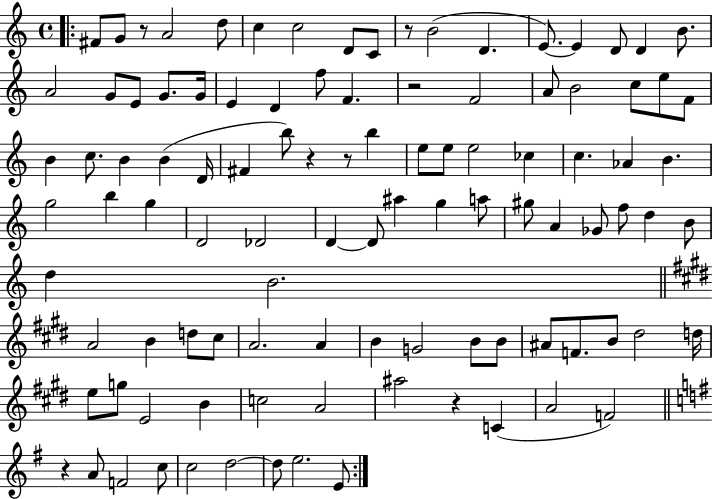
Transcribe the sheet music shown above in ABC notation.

X:1
T:
M:C
L:1/8
K:C
|: ^F G z A4 d | c2 c4 D C | z (B4 D3 | E3/2-) E2 D D2 B3/2 |
A4 G E G3/2 G/2 | E2 D2 f F3 | z4 F4 | A B4 c e F |
B2 c3/2 B2 (B2 D/2 | ^F2 b) z2 z b2 | e e e4 _c2 | c3 _A2 B3 |
g4 b2 g2 | D4 _D4 | D2- D ^a2 g2 =a | ^g A2 _G f d2 B |
d2 B6 ||
K:E
A4 B2 =d c | A6 A2 | B2 =G4 B B | ^A =F3/2 B d4 =d/2 |
e =g E4 B2 | =c4 A4 | ^a4 z2 (=C2 | A4 =F4) ||
K:Em
z2 A =F4 c | c4 d4- | d e6 E :|